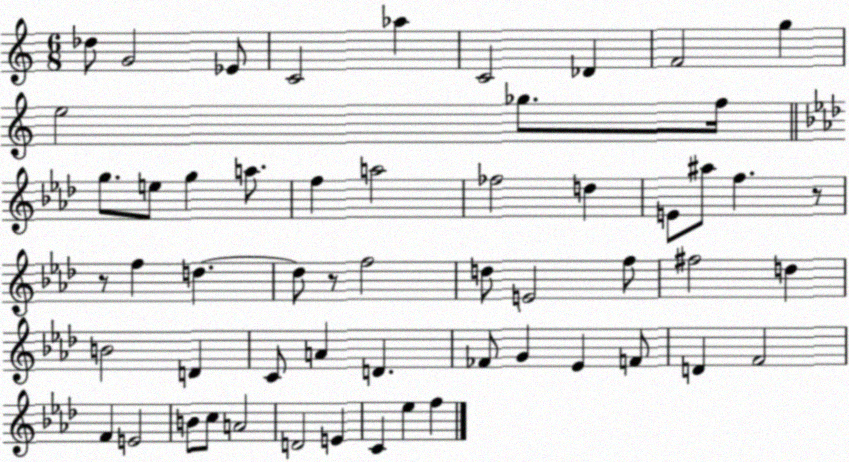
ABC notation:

X:1
T:
M:6/8
L:1/8
K:C
_d G4 _E | C4 _a2 | C4 _D2 | F4 g2 |
e4 _g3/2 f/2 ||
K:Ab
g3/2 =e g2 =a3/2 | f2 =a4 | _f4 =d2 | =E ^a f3 z |
z f2 =d3- | =d z f4 | =d =E4 f | ^f4 =d2 |
=B4 =D2 | C =A2 =D3 | _F G2 E2 =F | =D2 F4 |
F2 =E4 | =B c =A4 | =D4 =E2 | C2 e2 f2 |]